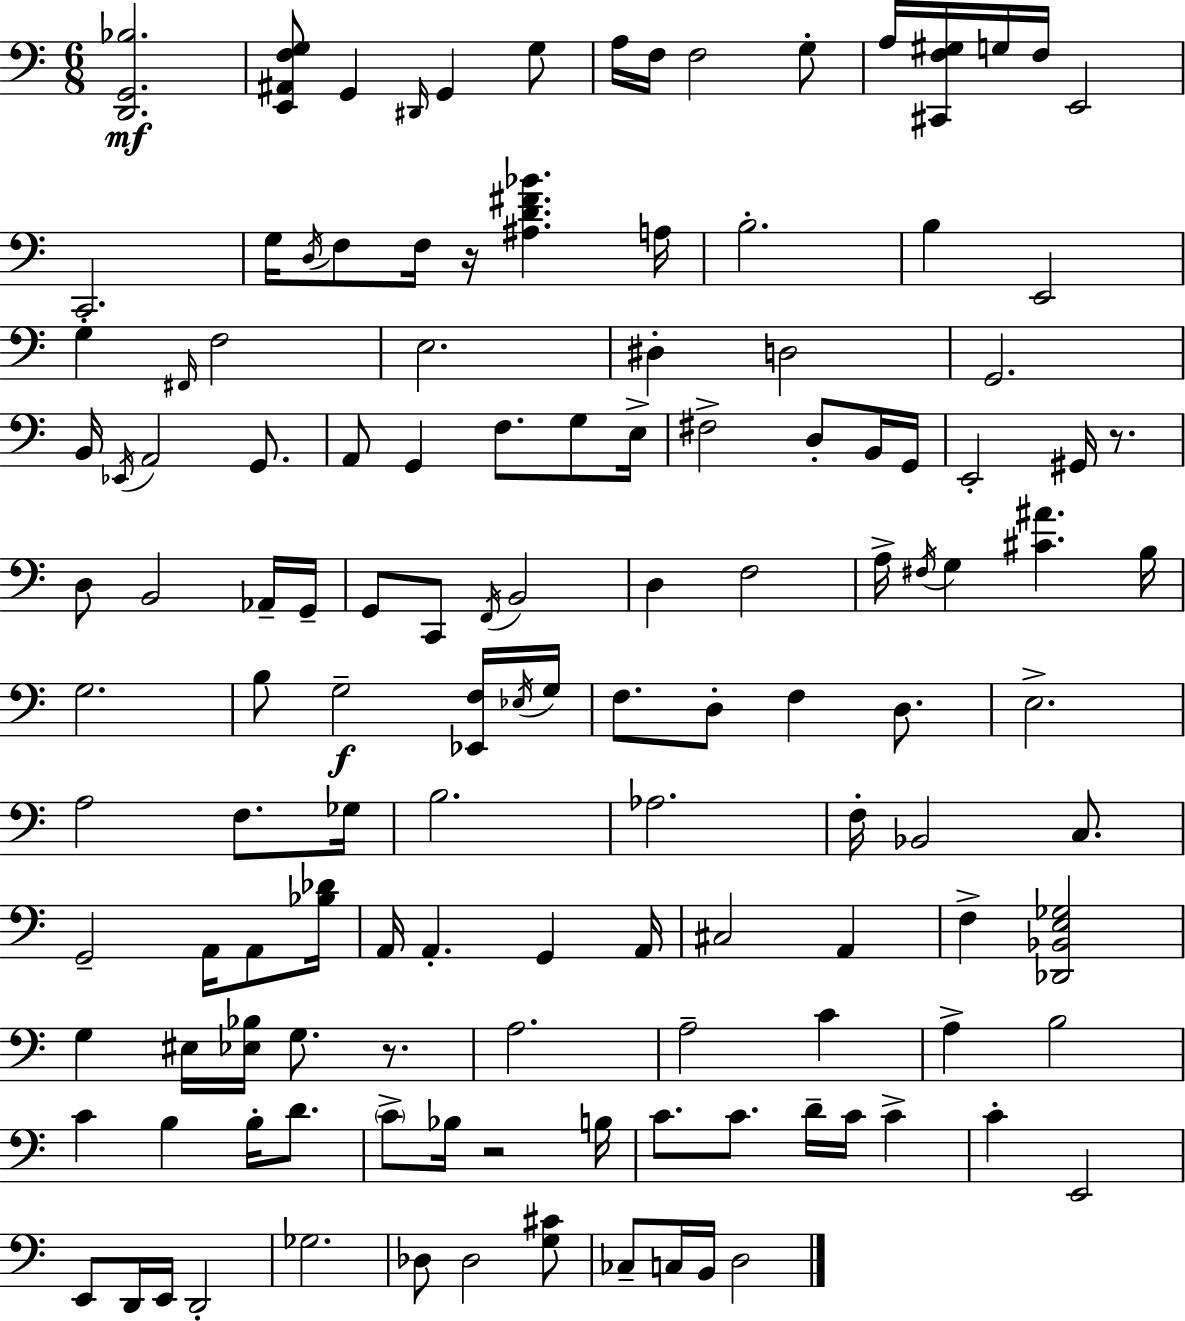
[D2,G2,Bb3]/h. [E2,A#2,F3,G3]/e G2/q {D#2/s} G2/q G3/e A3/s F3/s F3/h G3/e A3/s [C#2,F3,G#3]/s G3/s F3/s E2/h C2/h. G3/s {D3/s} F3/e F3/s R/s [A#3,D4,F#4,Bb4]/q. A3/s B3/h. B3/q E2/h G3/q {F#2/s} F3/h E3/h. D#3/q D3/h G2/h. B2/s {Eb2/s} A2/h G2/e. A2/e G2/q F3/e. G3/e E3/s F#3/h D3/e B2/s G2/s E2/h G#2/s R/e. D3/e B2/h Ab2/s G2/s G2/e C2/e {F2/s} B2/h D3/q F3/h A3/s {F#3/s} G3/q [C#4,A#4]/q. B3/s G3/h. B3/e G3/h [Eb2,F3]/s {Eb3/s} G3/s F3/e. D3/e F3/q D3/e. E3/h. A3/h F3/e. Gb3/s B3/h. Ab3/h. F3/s Bb2/h C3/e. G2/h A2/s A2/e [Bb3,Db4]/s A2/s A2/q. G2/q A2/s C#3/h A2/q F3/q [Db2,Bb2,E3,Gb3]/h G3/q E#3/s [Eb3,Bb3]/s G3/e. R/e. A3/h. A3/h C4/q A3/q B3/h C4/q B3/q B3/s D4/e. C4/e Bb3/s R/h B3/s C4/e. C4/e. D4/s C4/s C4/q C4/q E2/h E2/e D2/s E2/s D2/h Gb3/h. Db3/e Db3/h [G3,C#4]/e Cb3/e C3/s B2/s D3/h